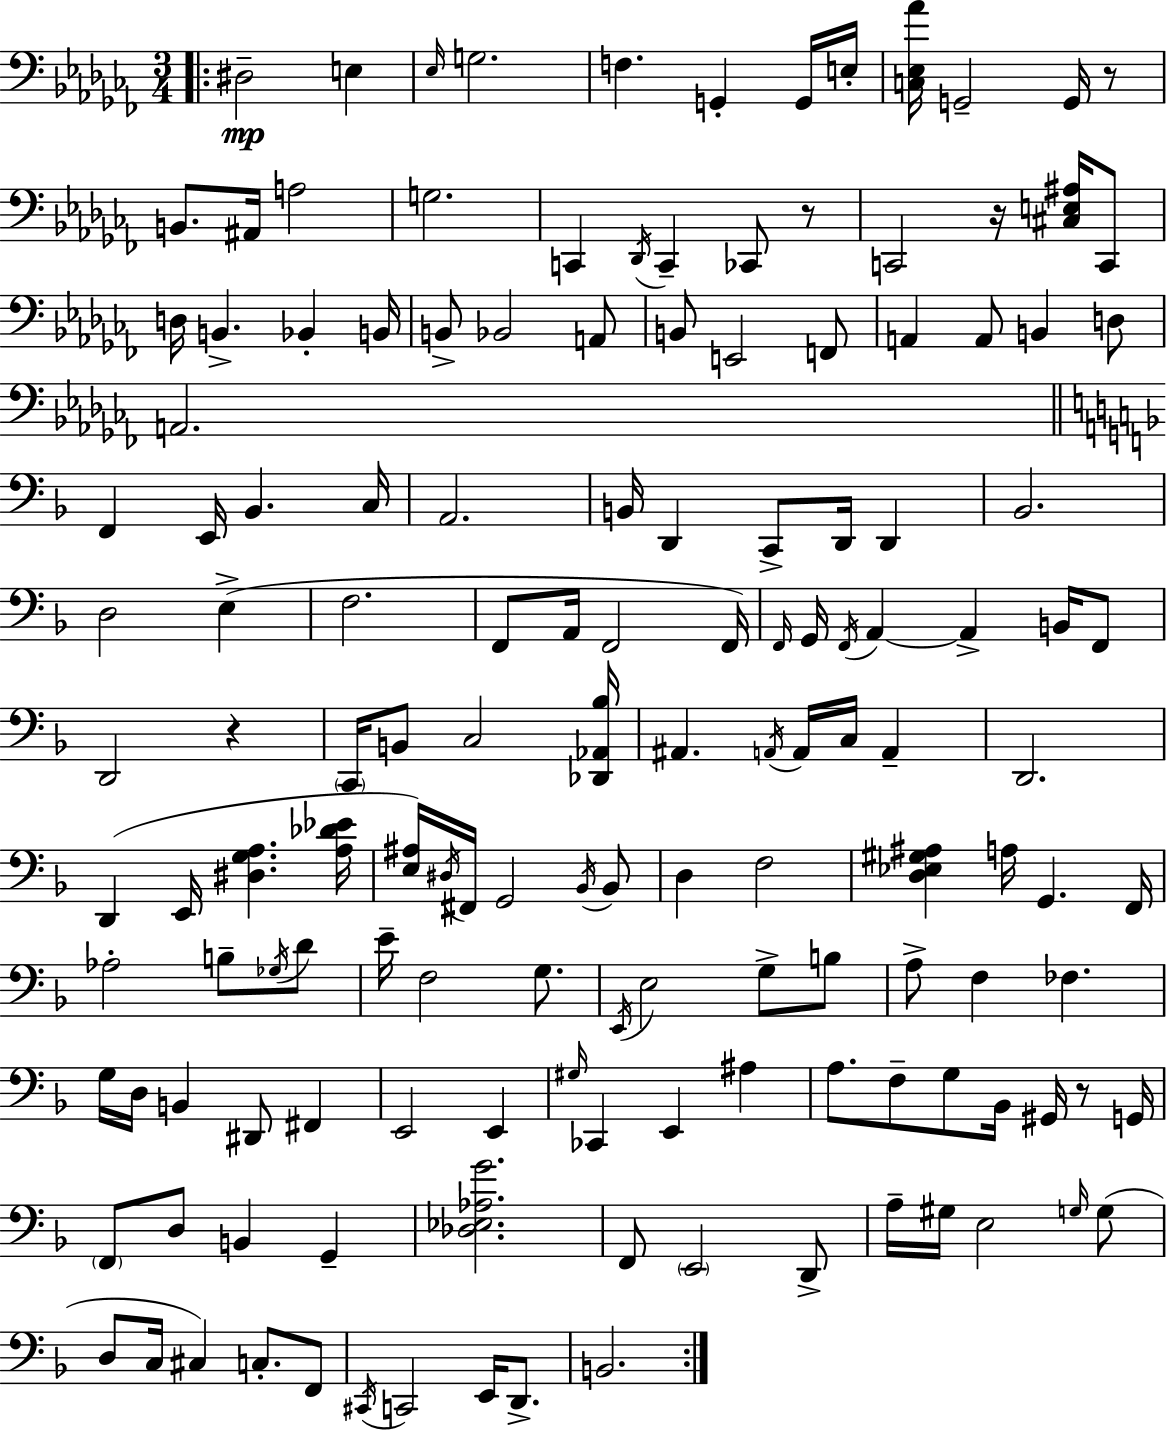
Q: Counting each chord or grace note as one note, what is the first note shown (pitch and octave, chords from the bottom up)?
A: D#3